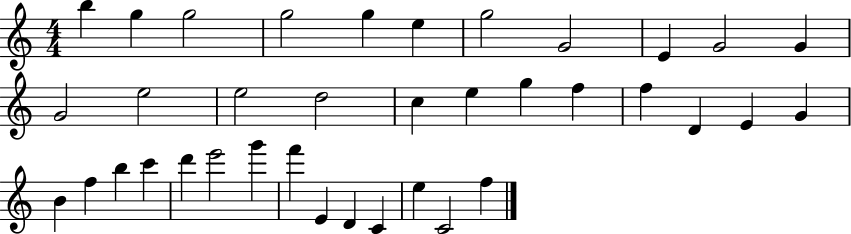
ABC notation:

X:1
T:
M:4/4
L:1/8
K:C
b2 g2 g4 | g4 g2 e2 | g4 G4 | E2 G4 G2 |
G4 e4 | e4 d4 | c2 e2 g2 f2 | f2 D2 E2 G2 |
B2 f2 b2 c'2 | d'2 e'4 g'2 | f'2 E2 D2 C2 | e2 C4 f2 |]